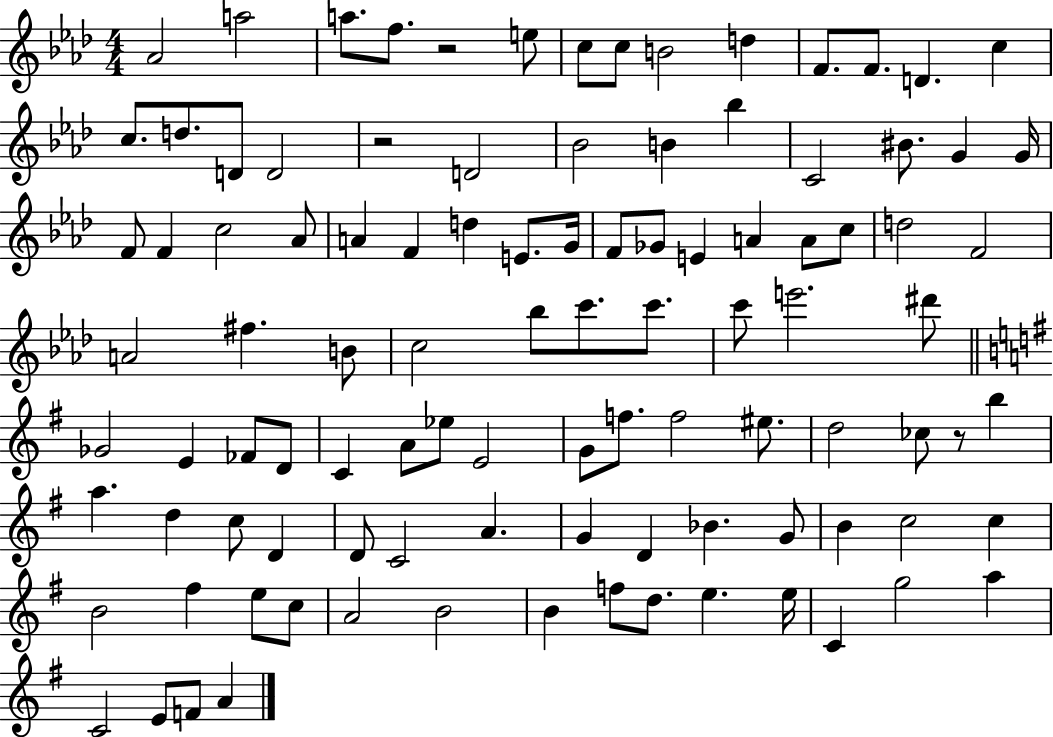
X:1
T:
M:4/4
L:1/8
K:Ab
A4 =a4 | =a3/2 f3/2 z4 =e | c c =B4 =d2 | F3/2 F3/2 =D3 c2 |
c3/2 =d3/2 =D =D4 | z4 =D4 | B4 =B2 _b2 | C4 ^B3/2 G2 G/2 |
F F2 c4 A | =A2 F2 =d2 =E3/2 G/2 | F _G =E2 =A2 =A c | =d4 F4 |
=A4 ^f3 =B | c4 b c'3/2 c'3/2 | c' =e'6 ^d' ||
K:G
_G4 E2 _F D | C2 A _e =E4 | G =f3/2 =f4 ^e3/2 | d4 _c z b2 |
a3 d2 c D2 | D C4 A3 | G2 D2 _B3 G | B2 c4 c2 |
B4 f2 e c | A4 B4 | B2 =f d3/2 e3 e/2 | C2 g4 a2 |
C4 E =F A2 |]